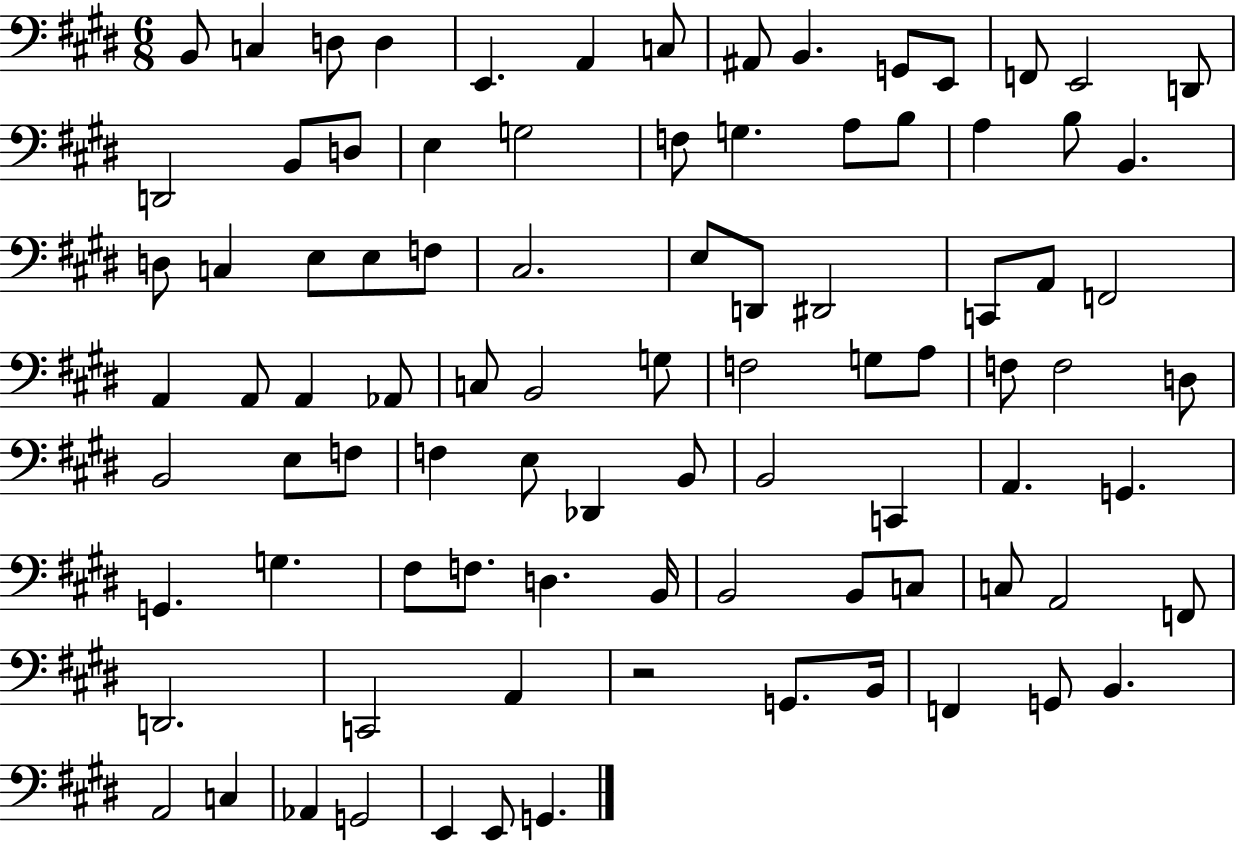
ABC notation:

X:1
T:
M:6/8
L:1/8
K:E clef=bass
B,, =C,2 =D, =D,2 | E,,3 A,,2 =C, | ^A,, B,,3 =G,, E,, | =F,, E,,4 =D,, |
=D,,4 B,, =D, | E,2 =G,4 | =F, =G,3 A, B, | A,2 B, B,,3 |
=D, =C,2 E, E, =F, | C,6 | E, =D,, ^D,,4 | =C,, A,, =F,,4 |
A,,2 A,, A,,2 _A,, | =C, B,,4 =G, | =F,4 =G, A, | =F, =F,4 =D, |
B,,4 E, =F, | =F,2 E, _D,,2 B,, | B,,4 =C,,2 | A,,3 =G,,3 |
=G,,3 =G,3 | F, =F,3/2 =D,3 B,,/2 | B,,4 B,, =C, | =C, A,,4 =F,, |
=D,,6 | =C,,4 A,,2 | z4 =G,,3/2 B,,/2 | =F,,2 =G,, B,,3 |
A,,4 =C,2 | _A,,2 =G,,4 | E,,2 E,, =G,,3 |]